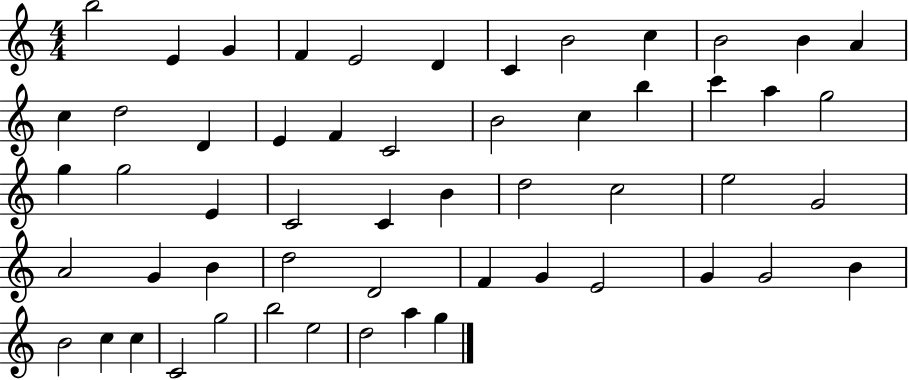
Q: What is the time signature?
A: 4/4